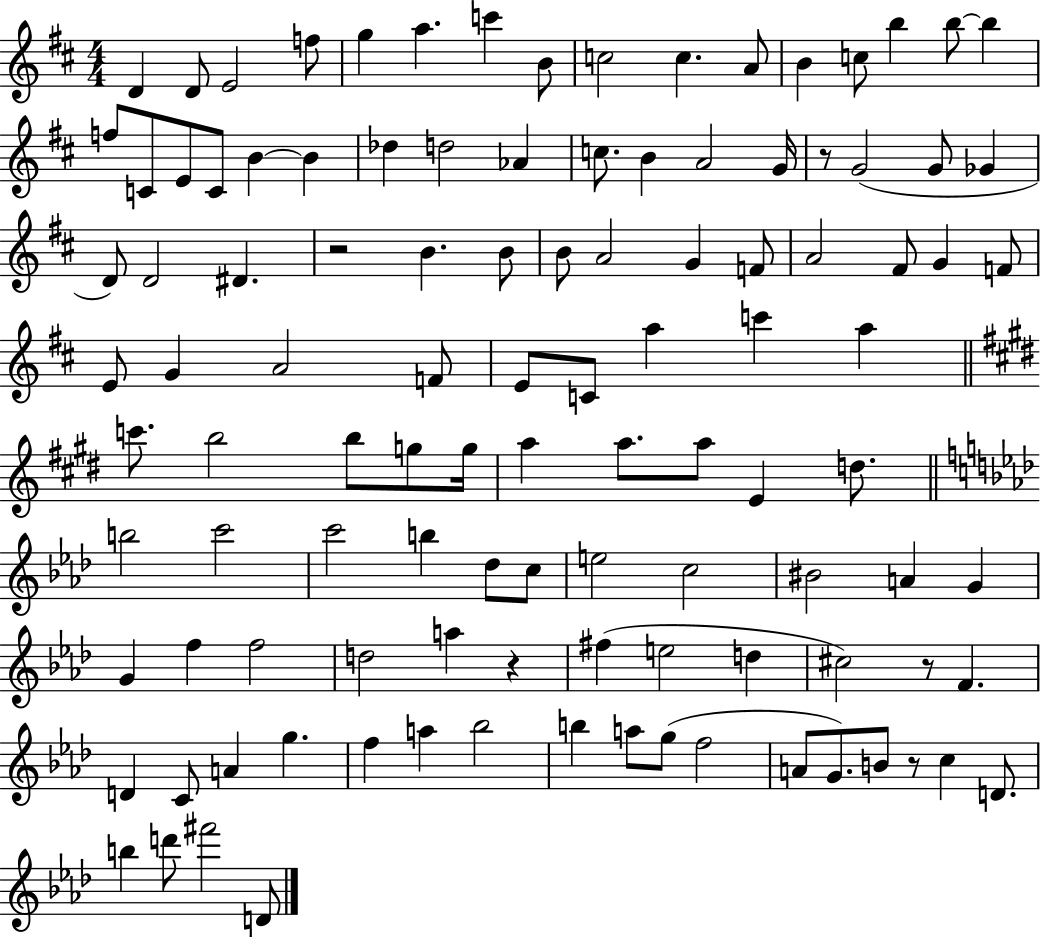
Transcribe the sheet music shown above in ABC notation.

X:1
T:
M:4/4
L:1/8
K:D
D2 D E4 =f | g2 a3 =c'2 B | =c4 =c3 A | B2 =c b2 b- b2 |
=f =C E =C B2- B2 | _d2 =d4 _A2 | =c3/2 B2 A4 G/2 | z (G4 G _G2 |
D) D4 ^D3 | z4 B3 B | B A4 G2 =F | A4 F G2 =F |
E G2 A4 =F | E =C a2 =c'2 a2 ||
K:E
=c'3/2 b4 b =g =g/2 | a2 a3/2 a E2 =d3/2 ||
K:Fm
=b4 c'4 | c'4 =b2 d c | =e4 c4 | ^B4 =A2 G2 |
G2 f2 f4 | =d4 =a2 z2 | (^f2 =e4 =d2 | ^c4) z F3 |
=D2 C =A2 g3 | f2 =a2 b4 | =b2 =a (g f4 | =A G3/2) =B z c2 =D3/2 |
=b2 =d' ^f'4 =D |]